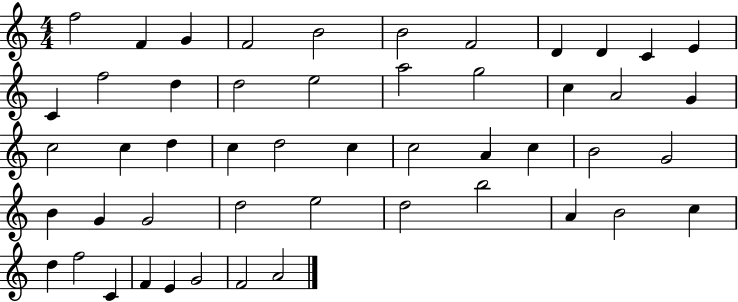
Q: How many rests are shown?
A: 0